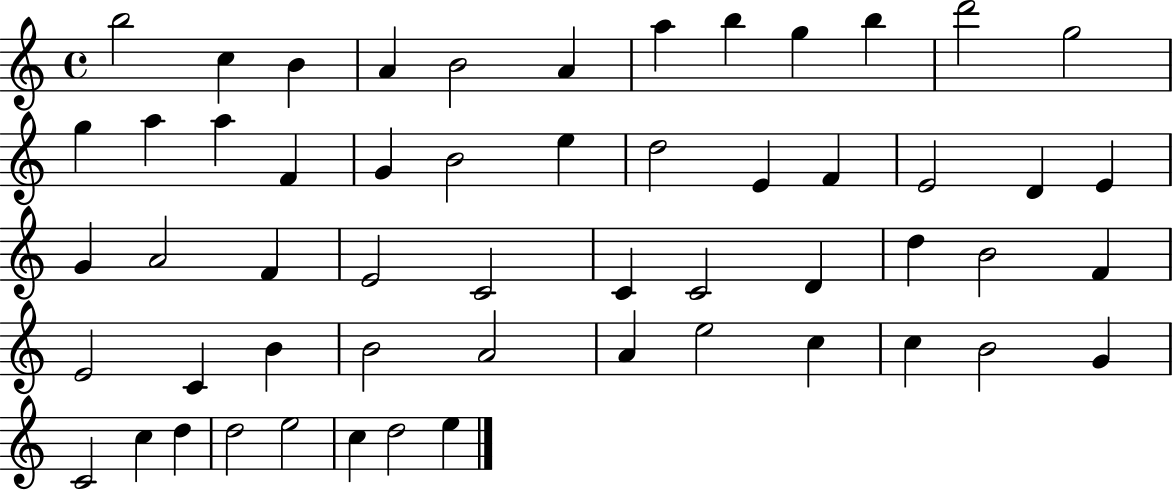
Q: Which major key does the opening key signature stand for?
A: C major